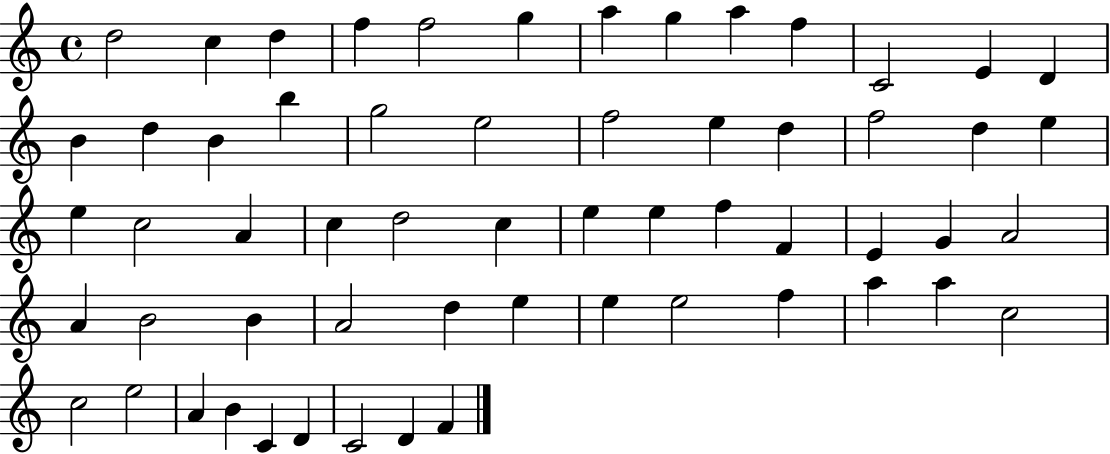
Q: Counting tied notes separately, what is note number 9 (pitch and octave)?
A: A5